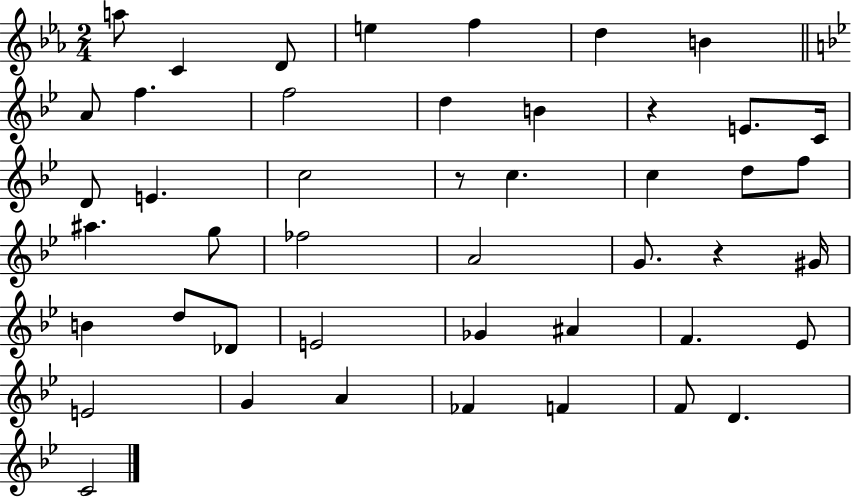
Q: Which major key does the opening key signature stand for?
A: Eb major